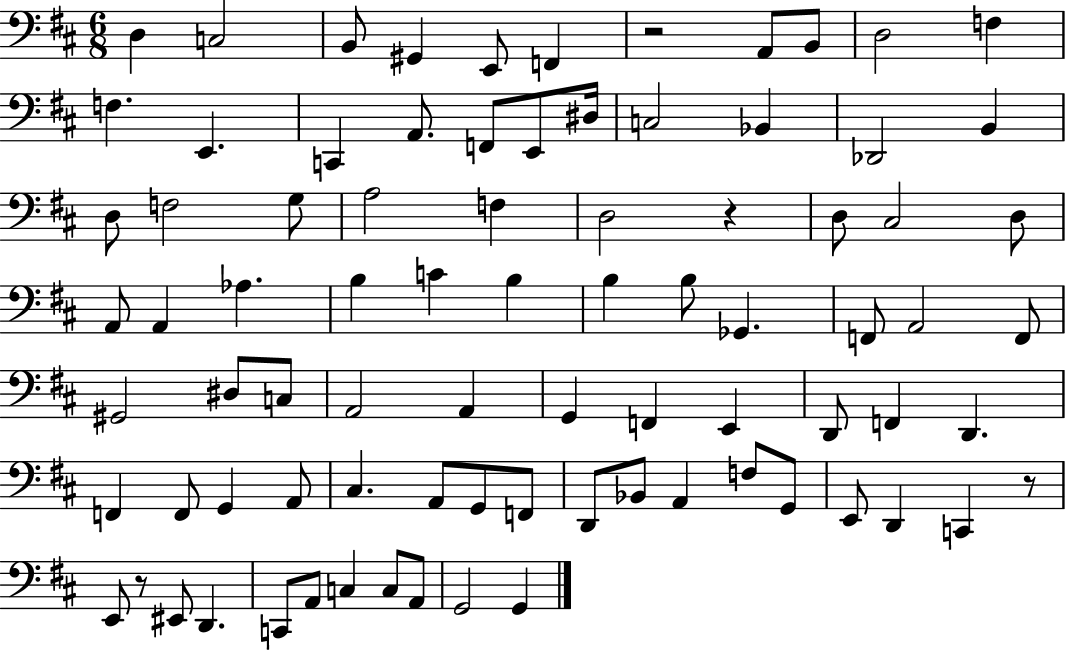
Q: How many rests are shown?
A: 4